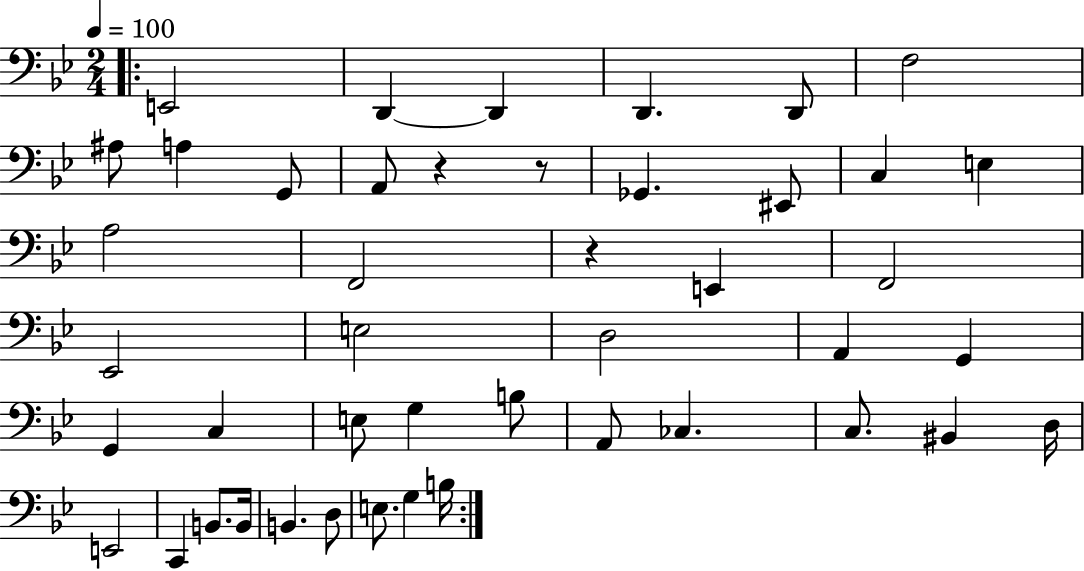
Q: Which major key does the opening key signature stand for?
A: Bb major